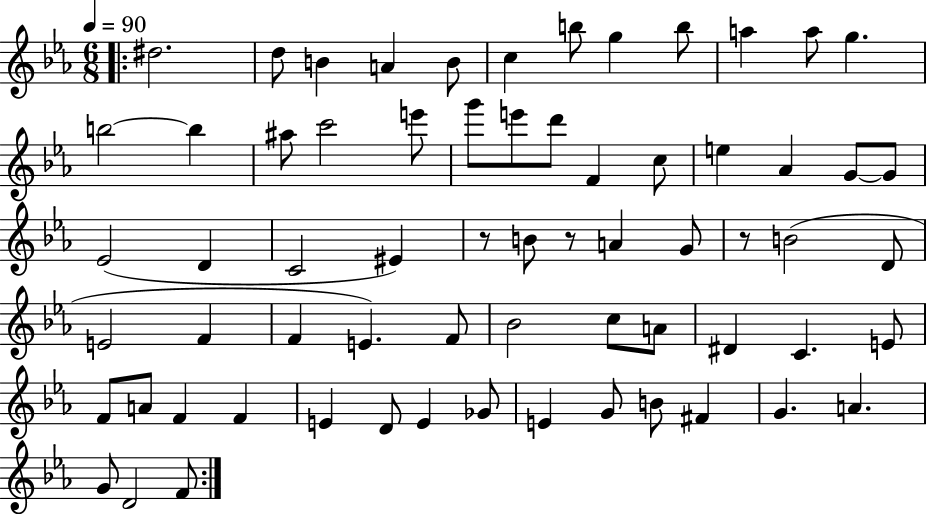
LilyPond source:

{
  \clef treble
  \numericTimeSignature
  \time 6/8
  \key ees \major
  \tempo 4 = 90
  \repeat volta 2 { \bar ".|:" dis''2. | d''8 b'4 a'4 b'8 | c''4 b''8 g''4 b''8 | a''4 a''8 g''4. | \break b''2~ b''4 | ais''8 c'''2 e'''8 | g'''8 e'''8 d'''8 f'4 c''8 | e''4 aes'4 g'8~ g'8 | \break ees'2( d'4 | c'2 eis'4) | r8 b'8 r8 a'4 g'8 | r8 b'2( d'8 | \break e'2 f'4 | f'4 e'4.) f'8 | bes'2 c''8 a'8 | dis'4 c'4. e'8 | \break f'8 a'8 f'4 f'4 | e'4 d'8 e'4 ges'8 | e'4 g'8 b'8 fis'4 | g'4. a'4. | \break g'8 d'2 f'8 | }
}